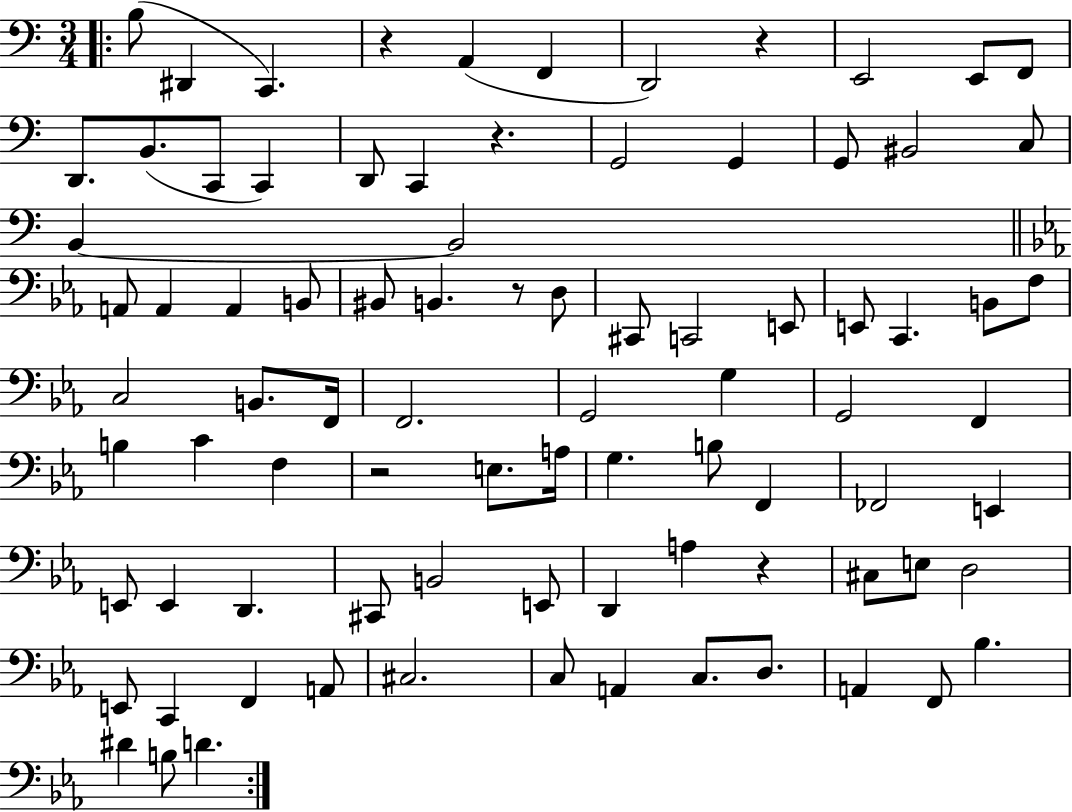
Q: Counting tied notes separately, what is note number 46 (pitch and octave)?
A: C4